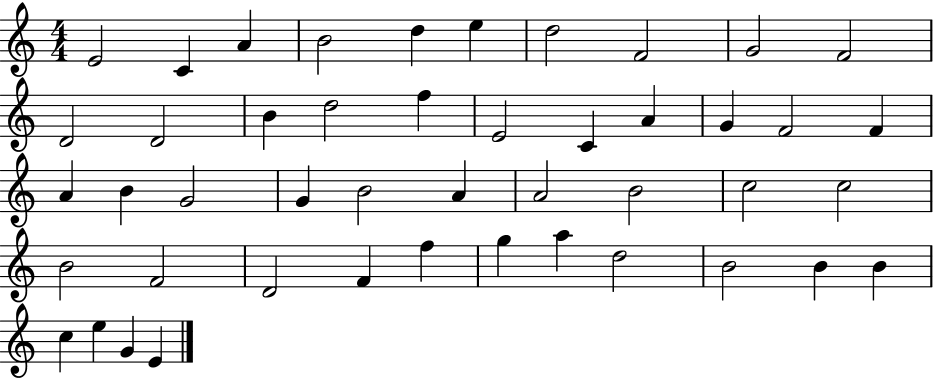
{
  \clef treble
  \numericTimeSignature
  \time 4/4
  \key c \major
  e'2 c'4 a'4 | b'2 d''4 e''4 | d''2 f'2 | g'2 f'2 | \break d'2 d'2 | b'4 d''2 f''4 | e'2 c'4 a'4 | g'4 f'2 f'4 | \break a'4 b'4 g'2 | g'4 b'2 a'4 | a'2 b'2 | c''2 c''2 | \break b'2 f'2 | d'2 f'4 f''4 | g''4 a''4 d''2 | b'2 b'4 b'4 | \break c''4 e''4 g'4 e'4 | \bar "|."
}